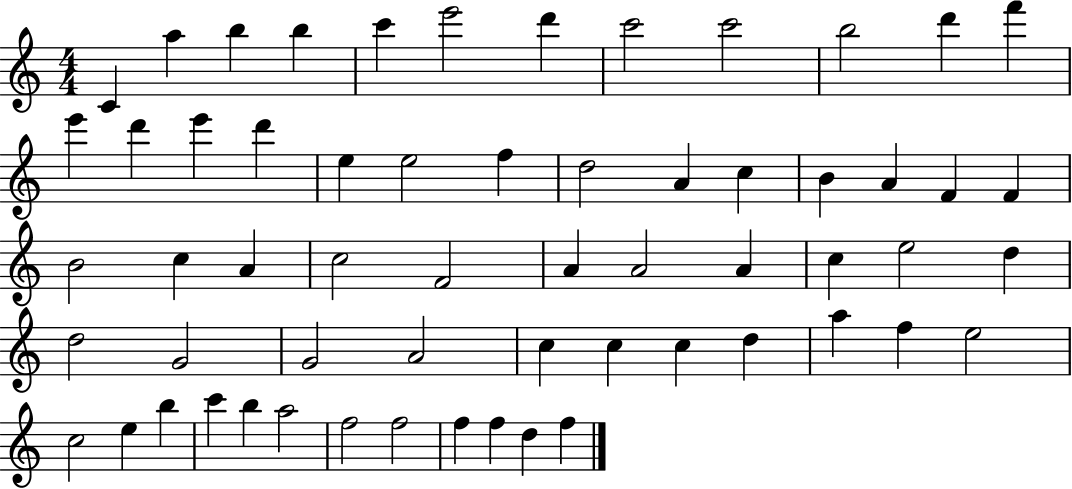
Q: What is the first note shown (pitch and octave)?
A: C4